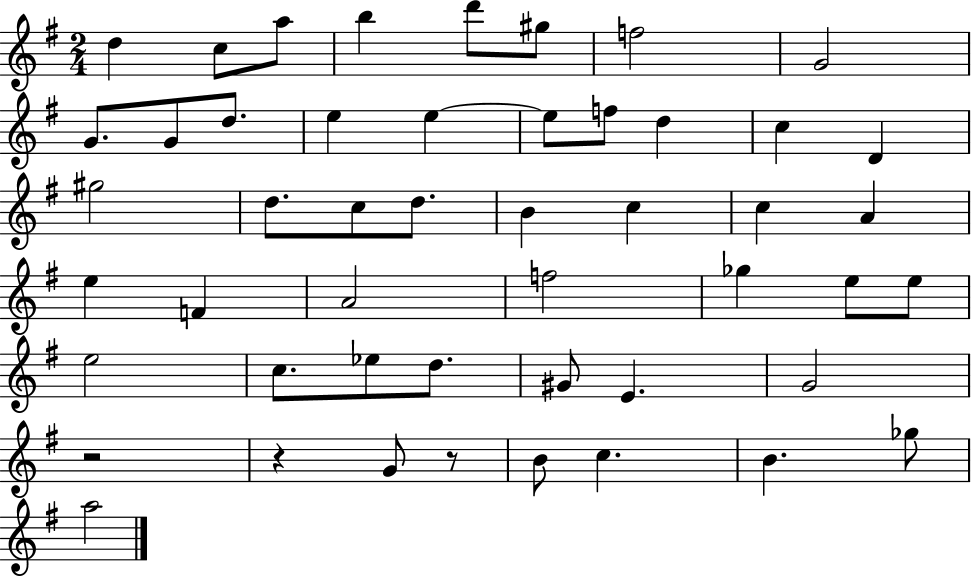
D5/q C5/e A5/e B5/q D6/e G#5/e F5/h G4/h G4/e. G4/e D5/e. E5/q E5/q E5/e F5/e D5/q C5/q D4/q G#5/h D5/e. C5/e D5/e. B4/q C5/q C5/q A4/q E5/q F4/q A4/h F5/h Gb5/q E5/e E5/e E5/h C5/e. Eb5/e D5/e. G#4/e E4/q. G4/h R/h R/q G4/e R/e B4/e C5/q. B4/q. Gb5/e A5/h